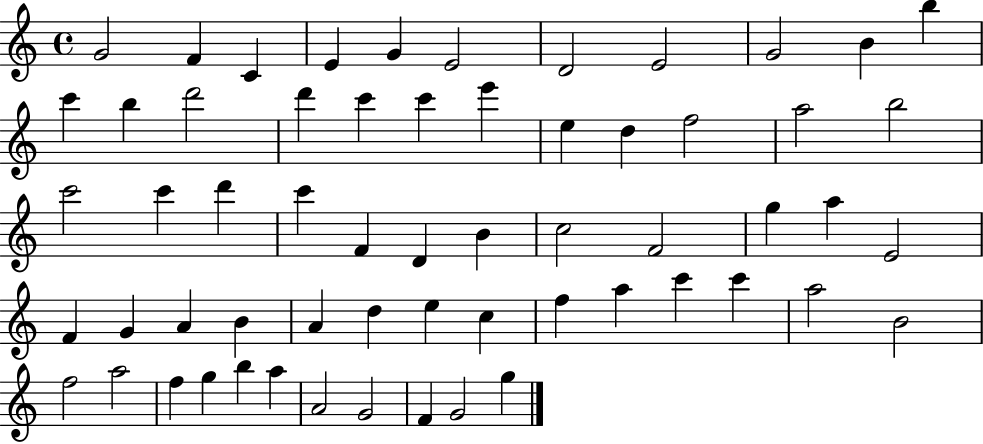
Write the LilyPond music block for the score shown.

{
  \clef treble
  \time 4/4
  \defaultTimeSignature
  \key c \major
  g'2 f'4 c'4 | e'4 g'4 e'2 | d'2 e'2 | g'2 b'4 b''4 | \break c'''4 b''4 d'''2 | d'''4 c'''4 c'''4 e'''4 | e''4 d''4 f''2 | a''2 b''2 | \break c'''2 c'''4 d'''4 | c'''4 f'4 d'4 b'4 | c''2 f'2 | g''4 a''4 e'2 | \break f'4 g'4 a'4 b'4 | a'4 d''4 e''4 c''4 | f''4 a''4 c'''4 c'''4 | a''2 b'2 | \break f''2 a''2 | f''4 g''4 b''4 a''4 | a'2 g'2 | f'4 g'2 g''4 | \break \bar "|."
}